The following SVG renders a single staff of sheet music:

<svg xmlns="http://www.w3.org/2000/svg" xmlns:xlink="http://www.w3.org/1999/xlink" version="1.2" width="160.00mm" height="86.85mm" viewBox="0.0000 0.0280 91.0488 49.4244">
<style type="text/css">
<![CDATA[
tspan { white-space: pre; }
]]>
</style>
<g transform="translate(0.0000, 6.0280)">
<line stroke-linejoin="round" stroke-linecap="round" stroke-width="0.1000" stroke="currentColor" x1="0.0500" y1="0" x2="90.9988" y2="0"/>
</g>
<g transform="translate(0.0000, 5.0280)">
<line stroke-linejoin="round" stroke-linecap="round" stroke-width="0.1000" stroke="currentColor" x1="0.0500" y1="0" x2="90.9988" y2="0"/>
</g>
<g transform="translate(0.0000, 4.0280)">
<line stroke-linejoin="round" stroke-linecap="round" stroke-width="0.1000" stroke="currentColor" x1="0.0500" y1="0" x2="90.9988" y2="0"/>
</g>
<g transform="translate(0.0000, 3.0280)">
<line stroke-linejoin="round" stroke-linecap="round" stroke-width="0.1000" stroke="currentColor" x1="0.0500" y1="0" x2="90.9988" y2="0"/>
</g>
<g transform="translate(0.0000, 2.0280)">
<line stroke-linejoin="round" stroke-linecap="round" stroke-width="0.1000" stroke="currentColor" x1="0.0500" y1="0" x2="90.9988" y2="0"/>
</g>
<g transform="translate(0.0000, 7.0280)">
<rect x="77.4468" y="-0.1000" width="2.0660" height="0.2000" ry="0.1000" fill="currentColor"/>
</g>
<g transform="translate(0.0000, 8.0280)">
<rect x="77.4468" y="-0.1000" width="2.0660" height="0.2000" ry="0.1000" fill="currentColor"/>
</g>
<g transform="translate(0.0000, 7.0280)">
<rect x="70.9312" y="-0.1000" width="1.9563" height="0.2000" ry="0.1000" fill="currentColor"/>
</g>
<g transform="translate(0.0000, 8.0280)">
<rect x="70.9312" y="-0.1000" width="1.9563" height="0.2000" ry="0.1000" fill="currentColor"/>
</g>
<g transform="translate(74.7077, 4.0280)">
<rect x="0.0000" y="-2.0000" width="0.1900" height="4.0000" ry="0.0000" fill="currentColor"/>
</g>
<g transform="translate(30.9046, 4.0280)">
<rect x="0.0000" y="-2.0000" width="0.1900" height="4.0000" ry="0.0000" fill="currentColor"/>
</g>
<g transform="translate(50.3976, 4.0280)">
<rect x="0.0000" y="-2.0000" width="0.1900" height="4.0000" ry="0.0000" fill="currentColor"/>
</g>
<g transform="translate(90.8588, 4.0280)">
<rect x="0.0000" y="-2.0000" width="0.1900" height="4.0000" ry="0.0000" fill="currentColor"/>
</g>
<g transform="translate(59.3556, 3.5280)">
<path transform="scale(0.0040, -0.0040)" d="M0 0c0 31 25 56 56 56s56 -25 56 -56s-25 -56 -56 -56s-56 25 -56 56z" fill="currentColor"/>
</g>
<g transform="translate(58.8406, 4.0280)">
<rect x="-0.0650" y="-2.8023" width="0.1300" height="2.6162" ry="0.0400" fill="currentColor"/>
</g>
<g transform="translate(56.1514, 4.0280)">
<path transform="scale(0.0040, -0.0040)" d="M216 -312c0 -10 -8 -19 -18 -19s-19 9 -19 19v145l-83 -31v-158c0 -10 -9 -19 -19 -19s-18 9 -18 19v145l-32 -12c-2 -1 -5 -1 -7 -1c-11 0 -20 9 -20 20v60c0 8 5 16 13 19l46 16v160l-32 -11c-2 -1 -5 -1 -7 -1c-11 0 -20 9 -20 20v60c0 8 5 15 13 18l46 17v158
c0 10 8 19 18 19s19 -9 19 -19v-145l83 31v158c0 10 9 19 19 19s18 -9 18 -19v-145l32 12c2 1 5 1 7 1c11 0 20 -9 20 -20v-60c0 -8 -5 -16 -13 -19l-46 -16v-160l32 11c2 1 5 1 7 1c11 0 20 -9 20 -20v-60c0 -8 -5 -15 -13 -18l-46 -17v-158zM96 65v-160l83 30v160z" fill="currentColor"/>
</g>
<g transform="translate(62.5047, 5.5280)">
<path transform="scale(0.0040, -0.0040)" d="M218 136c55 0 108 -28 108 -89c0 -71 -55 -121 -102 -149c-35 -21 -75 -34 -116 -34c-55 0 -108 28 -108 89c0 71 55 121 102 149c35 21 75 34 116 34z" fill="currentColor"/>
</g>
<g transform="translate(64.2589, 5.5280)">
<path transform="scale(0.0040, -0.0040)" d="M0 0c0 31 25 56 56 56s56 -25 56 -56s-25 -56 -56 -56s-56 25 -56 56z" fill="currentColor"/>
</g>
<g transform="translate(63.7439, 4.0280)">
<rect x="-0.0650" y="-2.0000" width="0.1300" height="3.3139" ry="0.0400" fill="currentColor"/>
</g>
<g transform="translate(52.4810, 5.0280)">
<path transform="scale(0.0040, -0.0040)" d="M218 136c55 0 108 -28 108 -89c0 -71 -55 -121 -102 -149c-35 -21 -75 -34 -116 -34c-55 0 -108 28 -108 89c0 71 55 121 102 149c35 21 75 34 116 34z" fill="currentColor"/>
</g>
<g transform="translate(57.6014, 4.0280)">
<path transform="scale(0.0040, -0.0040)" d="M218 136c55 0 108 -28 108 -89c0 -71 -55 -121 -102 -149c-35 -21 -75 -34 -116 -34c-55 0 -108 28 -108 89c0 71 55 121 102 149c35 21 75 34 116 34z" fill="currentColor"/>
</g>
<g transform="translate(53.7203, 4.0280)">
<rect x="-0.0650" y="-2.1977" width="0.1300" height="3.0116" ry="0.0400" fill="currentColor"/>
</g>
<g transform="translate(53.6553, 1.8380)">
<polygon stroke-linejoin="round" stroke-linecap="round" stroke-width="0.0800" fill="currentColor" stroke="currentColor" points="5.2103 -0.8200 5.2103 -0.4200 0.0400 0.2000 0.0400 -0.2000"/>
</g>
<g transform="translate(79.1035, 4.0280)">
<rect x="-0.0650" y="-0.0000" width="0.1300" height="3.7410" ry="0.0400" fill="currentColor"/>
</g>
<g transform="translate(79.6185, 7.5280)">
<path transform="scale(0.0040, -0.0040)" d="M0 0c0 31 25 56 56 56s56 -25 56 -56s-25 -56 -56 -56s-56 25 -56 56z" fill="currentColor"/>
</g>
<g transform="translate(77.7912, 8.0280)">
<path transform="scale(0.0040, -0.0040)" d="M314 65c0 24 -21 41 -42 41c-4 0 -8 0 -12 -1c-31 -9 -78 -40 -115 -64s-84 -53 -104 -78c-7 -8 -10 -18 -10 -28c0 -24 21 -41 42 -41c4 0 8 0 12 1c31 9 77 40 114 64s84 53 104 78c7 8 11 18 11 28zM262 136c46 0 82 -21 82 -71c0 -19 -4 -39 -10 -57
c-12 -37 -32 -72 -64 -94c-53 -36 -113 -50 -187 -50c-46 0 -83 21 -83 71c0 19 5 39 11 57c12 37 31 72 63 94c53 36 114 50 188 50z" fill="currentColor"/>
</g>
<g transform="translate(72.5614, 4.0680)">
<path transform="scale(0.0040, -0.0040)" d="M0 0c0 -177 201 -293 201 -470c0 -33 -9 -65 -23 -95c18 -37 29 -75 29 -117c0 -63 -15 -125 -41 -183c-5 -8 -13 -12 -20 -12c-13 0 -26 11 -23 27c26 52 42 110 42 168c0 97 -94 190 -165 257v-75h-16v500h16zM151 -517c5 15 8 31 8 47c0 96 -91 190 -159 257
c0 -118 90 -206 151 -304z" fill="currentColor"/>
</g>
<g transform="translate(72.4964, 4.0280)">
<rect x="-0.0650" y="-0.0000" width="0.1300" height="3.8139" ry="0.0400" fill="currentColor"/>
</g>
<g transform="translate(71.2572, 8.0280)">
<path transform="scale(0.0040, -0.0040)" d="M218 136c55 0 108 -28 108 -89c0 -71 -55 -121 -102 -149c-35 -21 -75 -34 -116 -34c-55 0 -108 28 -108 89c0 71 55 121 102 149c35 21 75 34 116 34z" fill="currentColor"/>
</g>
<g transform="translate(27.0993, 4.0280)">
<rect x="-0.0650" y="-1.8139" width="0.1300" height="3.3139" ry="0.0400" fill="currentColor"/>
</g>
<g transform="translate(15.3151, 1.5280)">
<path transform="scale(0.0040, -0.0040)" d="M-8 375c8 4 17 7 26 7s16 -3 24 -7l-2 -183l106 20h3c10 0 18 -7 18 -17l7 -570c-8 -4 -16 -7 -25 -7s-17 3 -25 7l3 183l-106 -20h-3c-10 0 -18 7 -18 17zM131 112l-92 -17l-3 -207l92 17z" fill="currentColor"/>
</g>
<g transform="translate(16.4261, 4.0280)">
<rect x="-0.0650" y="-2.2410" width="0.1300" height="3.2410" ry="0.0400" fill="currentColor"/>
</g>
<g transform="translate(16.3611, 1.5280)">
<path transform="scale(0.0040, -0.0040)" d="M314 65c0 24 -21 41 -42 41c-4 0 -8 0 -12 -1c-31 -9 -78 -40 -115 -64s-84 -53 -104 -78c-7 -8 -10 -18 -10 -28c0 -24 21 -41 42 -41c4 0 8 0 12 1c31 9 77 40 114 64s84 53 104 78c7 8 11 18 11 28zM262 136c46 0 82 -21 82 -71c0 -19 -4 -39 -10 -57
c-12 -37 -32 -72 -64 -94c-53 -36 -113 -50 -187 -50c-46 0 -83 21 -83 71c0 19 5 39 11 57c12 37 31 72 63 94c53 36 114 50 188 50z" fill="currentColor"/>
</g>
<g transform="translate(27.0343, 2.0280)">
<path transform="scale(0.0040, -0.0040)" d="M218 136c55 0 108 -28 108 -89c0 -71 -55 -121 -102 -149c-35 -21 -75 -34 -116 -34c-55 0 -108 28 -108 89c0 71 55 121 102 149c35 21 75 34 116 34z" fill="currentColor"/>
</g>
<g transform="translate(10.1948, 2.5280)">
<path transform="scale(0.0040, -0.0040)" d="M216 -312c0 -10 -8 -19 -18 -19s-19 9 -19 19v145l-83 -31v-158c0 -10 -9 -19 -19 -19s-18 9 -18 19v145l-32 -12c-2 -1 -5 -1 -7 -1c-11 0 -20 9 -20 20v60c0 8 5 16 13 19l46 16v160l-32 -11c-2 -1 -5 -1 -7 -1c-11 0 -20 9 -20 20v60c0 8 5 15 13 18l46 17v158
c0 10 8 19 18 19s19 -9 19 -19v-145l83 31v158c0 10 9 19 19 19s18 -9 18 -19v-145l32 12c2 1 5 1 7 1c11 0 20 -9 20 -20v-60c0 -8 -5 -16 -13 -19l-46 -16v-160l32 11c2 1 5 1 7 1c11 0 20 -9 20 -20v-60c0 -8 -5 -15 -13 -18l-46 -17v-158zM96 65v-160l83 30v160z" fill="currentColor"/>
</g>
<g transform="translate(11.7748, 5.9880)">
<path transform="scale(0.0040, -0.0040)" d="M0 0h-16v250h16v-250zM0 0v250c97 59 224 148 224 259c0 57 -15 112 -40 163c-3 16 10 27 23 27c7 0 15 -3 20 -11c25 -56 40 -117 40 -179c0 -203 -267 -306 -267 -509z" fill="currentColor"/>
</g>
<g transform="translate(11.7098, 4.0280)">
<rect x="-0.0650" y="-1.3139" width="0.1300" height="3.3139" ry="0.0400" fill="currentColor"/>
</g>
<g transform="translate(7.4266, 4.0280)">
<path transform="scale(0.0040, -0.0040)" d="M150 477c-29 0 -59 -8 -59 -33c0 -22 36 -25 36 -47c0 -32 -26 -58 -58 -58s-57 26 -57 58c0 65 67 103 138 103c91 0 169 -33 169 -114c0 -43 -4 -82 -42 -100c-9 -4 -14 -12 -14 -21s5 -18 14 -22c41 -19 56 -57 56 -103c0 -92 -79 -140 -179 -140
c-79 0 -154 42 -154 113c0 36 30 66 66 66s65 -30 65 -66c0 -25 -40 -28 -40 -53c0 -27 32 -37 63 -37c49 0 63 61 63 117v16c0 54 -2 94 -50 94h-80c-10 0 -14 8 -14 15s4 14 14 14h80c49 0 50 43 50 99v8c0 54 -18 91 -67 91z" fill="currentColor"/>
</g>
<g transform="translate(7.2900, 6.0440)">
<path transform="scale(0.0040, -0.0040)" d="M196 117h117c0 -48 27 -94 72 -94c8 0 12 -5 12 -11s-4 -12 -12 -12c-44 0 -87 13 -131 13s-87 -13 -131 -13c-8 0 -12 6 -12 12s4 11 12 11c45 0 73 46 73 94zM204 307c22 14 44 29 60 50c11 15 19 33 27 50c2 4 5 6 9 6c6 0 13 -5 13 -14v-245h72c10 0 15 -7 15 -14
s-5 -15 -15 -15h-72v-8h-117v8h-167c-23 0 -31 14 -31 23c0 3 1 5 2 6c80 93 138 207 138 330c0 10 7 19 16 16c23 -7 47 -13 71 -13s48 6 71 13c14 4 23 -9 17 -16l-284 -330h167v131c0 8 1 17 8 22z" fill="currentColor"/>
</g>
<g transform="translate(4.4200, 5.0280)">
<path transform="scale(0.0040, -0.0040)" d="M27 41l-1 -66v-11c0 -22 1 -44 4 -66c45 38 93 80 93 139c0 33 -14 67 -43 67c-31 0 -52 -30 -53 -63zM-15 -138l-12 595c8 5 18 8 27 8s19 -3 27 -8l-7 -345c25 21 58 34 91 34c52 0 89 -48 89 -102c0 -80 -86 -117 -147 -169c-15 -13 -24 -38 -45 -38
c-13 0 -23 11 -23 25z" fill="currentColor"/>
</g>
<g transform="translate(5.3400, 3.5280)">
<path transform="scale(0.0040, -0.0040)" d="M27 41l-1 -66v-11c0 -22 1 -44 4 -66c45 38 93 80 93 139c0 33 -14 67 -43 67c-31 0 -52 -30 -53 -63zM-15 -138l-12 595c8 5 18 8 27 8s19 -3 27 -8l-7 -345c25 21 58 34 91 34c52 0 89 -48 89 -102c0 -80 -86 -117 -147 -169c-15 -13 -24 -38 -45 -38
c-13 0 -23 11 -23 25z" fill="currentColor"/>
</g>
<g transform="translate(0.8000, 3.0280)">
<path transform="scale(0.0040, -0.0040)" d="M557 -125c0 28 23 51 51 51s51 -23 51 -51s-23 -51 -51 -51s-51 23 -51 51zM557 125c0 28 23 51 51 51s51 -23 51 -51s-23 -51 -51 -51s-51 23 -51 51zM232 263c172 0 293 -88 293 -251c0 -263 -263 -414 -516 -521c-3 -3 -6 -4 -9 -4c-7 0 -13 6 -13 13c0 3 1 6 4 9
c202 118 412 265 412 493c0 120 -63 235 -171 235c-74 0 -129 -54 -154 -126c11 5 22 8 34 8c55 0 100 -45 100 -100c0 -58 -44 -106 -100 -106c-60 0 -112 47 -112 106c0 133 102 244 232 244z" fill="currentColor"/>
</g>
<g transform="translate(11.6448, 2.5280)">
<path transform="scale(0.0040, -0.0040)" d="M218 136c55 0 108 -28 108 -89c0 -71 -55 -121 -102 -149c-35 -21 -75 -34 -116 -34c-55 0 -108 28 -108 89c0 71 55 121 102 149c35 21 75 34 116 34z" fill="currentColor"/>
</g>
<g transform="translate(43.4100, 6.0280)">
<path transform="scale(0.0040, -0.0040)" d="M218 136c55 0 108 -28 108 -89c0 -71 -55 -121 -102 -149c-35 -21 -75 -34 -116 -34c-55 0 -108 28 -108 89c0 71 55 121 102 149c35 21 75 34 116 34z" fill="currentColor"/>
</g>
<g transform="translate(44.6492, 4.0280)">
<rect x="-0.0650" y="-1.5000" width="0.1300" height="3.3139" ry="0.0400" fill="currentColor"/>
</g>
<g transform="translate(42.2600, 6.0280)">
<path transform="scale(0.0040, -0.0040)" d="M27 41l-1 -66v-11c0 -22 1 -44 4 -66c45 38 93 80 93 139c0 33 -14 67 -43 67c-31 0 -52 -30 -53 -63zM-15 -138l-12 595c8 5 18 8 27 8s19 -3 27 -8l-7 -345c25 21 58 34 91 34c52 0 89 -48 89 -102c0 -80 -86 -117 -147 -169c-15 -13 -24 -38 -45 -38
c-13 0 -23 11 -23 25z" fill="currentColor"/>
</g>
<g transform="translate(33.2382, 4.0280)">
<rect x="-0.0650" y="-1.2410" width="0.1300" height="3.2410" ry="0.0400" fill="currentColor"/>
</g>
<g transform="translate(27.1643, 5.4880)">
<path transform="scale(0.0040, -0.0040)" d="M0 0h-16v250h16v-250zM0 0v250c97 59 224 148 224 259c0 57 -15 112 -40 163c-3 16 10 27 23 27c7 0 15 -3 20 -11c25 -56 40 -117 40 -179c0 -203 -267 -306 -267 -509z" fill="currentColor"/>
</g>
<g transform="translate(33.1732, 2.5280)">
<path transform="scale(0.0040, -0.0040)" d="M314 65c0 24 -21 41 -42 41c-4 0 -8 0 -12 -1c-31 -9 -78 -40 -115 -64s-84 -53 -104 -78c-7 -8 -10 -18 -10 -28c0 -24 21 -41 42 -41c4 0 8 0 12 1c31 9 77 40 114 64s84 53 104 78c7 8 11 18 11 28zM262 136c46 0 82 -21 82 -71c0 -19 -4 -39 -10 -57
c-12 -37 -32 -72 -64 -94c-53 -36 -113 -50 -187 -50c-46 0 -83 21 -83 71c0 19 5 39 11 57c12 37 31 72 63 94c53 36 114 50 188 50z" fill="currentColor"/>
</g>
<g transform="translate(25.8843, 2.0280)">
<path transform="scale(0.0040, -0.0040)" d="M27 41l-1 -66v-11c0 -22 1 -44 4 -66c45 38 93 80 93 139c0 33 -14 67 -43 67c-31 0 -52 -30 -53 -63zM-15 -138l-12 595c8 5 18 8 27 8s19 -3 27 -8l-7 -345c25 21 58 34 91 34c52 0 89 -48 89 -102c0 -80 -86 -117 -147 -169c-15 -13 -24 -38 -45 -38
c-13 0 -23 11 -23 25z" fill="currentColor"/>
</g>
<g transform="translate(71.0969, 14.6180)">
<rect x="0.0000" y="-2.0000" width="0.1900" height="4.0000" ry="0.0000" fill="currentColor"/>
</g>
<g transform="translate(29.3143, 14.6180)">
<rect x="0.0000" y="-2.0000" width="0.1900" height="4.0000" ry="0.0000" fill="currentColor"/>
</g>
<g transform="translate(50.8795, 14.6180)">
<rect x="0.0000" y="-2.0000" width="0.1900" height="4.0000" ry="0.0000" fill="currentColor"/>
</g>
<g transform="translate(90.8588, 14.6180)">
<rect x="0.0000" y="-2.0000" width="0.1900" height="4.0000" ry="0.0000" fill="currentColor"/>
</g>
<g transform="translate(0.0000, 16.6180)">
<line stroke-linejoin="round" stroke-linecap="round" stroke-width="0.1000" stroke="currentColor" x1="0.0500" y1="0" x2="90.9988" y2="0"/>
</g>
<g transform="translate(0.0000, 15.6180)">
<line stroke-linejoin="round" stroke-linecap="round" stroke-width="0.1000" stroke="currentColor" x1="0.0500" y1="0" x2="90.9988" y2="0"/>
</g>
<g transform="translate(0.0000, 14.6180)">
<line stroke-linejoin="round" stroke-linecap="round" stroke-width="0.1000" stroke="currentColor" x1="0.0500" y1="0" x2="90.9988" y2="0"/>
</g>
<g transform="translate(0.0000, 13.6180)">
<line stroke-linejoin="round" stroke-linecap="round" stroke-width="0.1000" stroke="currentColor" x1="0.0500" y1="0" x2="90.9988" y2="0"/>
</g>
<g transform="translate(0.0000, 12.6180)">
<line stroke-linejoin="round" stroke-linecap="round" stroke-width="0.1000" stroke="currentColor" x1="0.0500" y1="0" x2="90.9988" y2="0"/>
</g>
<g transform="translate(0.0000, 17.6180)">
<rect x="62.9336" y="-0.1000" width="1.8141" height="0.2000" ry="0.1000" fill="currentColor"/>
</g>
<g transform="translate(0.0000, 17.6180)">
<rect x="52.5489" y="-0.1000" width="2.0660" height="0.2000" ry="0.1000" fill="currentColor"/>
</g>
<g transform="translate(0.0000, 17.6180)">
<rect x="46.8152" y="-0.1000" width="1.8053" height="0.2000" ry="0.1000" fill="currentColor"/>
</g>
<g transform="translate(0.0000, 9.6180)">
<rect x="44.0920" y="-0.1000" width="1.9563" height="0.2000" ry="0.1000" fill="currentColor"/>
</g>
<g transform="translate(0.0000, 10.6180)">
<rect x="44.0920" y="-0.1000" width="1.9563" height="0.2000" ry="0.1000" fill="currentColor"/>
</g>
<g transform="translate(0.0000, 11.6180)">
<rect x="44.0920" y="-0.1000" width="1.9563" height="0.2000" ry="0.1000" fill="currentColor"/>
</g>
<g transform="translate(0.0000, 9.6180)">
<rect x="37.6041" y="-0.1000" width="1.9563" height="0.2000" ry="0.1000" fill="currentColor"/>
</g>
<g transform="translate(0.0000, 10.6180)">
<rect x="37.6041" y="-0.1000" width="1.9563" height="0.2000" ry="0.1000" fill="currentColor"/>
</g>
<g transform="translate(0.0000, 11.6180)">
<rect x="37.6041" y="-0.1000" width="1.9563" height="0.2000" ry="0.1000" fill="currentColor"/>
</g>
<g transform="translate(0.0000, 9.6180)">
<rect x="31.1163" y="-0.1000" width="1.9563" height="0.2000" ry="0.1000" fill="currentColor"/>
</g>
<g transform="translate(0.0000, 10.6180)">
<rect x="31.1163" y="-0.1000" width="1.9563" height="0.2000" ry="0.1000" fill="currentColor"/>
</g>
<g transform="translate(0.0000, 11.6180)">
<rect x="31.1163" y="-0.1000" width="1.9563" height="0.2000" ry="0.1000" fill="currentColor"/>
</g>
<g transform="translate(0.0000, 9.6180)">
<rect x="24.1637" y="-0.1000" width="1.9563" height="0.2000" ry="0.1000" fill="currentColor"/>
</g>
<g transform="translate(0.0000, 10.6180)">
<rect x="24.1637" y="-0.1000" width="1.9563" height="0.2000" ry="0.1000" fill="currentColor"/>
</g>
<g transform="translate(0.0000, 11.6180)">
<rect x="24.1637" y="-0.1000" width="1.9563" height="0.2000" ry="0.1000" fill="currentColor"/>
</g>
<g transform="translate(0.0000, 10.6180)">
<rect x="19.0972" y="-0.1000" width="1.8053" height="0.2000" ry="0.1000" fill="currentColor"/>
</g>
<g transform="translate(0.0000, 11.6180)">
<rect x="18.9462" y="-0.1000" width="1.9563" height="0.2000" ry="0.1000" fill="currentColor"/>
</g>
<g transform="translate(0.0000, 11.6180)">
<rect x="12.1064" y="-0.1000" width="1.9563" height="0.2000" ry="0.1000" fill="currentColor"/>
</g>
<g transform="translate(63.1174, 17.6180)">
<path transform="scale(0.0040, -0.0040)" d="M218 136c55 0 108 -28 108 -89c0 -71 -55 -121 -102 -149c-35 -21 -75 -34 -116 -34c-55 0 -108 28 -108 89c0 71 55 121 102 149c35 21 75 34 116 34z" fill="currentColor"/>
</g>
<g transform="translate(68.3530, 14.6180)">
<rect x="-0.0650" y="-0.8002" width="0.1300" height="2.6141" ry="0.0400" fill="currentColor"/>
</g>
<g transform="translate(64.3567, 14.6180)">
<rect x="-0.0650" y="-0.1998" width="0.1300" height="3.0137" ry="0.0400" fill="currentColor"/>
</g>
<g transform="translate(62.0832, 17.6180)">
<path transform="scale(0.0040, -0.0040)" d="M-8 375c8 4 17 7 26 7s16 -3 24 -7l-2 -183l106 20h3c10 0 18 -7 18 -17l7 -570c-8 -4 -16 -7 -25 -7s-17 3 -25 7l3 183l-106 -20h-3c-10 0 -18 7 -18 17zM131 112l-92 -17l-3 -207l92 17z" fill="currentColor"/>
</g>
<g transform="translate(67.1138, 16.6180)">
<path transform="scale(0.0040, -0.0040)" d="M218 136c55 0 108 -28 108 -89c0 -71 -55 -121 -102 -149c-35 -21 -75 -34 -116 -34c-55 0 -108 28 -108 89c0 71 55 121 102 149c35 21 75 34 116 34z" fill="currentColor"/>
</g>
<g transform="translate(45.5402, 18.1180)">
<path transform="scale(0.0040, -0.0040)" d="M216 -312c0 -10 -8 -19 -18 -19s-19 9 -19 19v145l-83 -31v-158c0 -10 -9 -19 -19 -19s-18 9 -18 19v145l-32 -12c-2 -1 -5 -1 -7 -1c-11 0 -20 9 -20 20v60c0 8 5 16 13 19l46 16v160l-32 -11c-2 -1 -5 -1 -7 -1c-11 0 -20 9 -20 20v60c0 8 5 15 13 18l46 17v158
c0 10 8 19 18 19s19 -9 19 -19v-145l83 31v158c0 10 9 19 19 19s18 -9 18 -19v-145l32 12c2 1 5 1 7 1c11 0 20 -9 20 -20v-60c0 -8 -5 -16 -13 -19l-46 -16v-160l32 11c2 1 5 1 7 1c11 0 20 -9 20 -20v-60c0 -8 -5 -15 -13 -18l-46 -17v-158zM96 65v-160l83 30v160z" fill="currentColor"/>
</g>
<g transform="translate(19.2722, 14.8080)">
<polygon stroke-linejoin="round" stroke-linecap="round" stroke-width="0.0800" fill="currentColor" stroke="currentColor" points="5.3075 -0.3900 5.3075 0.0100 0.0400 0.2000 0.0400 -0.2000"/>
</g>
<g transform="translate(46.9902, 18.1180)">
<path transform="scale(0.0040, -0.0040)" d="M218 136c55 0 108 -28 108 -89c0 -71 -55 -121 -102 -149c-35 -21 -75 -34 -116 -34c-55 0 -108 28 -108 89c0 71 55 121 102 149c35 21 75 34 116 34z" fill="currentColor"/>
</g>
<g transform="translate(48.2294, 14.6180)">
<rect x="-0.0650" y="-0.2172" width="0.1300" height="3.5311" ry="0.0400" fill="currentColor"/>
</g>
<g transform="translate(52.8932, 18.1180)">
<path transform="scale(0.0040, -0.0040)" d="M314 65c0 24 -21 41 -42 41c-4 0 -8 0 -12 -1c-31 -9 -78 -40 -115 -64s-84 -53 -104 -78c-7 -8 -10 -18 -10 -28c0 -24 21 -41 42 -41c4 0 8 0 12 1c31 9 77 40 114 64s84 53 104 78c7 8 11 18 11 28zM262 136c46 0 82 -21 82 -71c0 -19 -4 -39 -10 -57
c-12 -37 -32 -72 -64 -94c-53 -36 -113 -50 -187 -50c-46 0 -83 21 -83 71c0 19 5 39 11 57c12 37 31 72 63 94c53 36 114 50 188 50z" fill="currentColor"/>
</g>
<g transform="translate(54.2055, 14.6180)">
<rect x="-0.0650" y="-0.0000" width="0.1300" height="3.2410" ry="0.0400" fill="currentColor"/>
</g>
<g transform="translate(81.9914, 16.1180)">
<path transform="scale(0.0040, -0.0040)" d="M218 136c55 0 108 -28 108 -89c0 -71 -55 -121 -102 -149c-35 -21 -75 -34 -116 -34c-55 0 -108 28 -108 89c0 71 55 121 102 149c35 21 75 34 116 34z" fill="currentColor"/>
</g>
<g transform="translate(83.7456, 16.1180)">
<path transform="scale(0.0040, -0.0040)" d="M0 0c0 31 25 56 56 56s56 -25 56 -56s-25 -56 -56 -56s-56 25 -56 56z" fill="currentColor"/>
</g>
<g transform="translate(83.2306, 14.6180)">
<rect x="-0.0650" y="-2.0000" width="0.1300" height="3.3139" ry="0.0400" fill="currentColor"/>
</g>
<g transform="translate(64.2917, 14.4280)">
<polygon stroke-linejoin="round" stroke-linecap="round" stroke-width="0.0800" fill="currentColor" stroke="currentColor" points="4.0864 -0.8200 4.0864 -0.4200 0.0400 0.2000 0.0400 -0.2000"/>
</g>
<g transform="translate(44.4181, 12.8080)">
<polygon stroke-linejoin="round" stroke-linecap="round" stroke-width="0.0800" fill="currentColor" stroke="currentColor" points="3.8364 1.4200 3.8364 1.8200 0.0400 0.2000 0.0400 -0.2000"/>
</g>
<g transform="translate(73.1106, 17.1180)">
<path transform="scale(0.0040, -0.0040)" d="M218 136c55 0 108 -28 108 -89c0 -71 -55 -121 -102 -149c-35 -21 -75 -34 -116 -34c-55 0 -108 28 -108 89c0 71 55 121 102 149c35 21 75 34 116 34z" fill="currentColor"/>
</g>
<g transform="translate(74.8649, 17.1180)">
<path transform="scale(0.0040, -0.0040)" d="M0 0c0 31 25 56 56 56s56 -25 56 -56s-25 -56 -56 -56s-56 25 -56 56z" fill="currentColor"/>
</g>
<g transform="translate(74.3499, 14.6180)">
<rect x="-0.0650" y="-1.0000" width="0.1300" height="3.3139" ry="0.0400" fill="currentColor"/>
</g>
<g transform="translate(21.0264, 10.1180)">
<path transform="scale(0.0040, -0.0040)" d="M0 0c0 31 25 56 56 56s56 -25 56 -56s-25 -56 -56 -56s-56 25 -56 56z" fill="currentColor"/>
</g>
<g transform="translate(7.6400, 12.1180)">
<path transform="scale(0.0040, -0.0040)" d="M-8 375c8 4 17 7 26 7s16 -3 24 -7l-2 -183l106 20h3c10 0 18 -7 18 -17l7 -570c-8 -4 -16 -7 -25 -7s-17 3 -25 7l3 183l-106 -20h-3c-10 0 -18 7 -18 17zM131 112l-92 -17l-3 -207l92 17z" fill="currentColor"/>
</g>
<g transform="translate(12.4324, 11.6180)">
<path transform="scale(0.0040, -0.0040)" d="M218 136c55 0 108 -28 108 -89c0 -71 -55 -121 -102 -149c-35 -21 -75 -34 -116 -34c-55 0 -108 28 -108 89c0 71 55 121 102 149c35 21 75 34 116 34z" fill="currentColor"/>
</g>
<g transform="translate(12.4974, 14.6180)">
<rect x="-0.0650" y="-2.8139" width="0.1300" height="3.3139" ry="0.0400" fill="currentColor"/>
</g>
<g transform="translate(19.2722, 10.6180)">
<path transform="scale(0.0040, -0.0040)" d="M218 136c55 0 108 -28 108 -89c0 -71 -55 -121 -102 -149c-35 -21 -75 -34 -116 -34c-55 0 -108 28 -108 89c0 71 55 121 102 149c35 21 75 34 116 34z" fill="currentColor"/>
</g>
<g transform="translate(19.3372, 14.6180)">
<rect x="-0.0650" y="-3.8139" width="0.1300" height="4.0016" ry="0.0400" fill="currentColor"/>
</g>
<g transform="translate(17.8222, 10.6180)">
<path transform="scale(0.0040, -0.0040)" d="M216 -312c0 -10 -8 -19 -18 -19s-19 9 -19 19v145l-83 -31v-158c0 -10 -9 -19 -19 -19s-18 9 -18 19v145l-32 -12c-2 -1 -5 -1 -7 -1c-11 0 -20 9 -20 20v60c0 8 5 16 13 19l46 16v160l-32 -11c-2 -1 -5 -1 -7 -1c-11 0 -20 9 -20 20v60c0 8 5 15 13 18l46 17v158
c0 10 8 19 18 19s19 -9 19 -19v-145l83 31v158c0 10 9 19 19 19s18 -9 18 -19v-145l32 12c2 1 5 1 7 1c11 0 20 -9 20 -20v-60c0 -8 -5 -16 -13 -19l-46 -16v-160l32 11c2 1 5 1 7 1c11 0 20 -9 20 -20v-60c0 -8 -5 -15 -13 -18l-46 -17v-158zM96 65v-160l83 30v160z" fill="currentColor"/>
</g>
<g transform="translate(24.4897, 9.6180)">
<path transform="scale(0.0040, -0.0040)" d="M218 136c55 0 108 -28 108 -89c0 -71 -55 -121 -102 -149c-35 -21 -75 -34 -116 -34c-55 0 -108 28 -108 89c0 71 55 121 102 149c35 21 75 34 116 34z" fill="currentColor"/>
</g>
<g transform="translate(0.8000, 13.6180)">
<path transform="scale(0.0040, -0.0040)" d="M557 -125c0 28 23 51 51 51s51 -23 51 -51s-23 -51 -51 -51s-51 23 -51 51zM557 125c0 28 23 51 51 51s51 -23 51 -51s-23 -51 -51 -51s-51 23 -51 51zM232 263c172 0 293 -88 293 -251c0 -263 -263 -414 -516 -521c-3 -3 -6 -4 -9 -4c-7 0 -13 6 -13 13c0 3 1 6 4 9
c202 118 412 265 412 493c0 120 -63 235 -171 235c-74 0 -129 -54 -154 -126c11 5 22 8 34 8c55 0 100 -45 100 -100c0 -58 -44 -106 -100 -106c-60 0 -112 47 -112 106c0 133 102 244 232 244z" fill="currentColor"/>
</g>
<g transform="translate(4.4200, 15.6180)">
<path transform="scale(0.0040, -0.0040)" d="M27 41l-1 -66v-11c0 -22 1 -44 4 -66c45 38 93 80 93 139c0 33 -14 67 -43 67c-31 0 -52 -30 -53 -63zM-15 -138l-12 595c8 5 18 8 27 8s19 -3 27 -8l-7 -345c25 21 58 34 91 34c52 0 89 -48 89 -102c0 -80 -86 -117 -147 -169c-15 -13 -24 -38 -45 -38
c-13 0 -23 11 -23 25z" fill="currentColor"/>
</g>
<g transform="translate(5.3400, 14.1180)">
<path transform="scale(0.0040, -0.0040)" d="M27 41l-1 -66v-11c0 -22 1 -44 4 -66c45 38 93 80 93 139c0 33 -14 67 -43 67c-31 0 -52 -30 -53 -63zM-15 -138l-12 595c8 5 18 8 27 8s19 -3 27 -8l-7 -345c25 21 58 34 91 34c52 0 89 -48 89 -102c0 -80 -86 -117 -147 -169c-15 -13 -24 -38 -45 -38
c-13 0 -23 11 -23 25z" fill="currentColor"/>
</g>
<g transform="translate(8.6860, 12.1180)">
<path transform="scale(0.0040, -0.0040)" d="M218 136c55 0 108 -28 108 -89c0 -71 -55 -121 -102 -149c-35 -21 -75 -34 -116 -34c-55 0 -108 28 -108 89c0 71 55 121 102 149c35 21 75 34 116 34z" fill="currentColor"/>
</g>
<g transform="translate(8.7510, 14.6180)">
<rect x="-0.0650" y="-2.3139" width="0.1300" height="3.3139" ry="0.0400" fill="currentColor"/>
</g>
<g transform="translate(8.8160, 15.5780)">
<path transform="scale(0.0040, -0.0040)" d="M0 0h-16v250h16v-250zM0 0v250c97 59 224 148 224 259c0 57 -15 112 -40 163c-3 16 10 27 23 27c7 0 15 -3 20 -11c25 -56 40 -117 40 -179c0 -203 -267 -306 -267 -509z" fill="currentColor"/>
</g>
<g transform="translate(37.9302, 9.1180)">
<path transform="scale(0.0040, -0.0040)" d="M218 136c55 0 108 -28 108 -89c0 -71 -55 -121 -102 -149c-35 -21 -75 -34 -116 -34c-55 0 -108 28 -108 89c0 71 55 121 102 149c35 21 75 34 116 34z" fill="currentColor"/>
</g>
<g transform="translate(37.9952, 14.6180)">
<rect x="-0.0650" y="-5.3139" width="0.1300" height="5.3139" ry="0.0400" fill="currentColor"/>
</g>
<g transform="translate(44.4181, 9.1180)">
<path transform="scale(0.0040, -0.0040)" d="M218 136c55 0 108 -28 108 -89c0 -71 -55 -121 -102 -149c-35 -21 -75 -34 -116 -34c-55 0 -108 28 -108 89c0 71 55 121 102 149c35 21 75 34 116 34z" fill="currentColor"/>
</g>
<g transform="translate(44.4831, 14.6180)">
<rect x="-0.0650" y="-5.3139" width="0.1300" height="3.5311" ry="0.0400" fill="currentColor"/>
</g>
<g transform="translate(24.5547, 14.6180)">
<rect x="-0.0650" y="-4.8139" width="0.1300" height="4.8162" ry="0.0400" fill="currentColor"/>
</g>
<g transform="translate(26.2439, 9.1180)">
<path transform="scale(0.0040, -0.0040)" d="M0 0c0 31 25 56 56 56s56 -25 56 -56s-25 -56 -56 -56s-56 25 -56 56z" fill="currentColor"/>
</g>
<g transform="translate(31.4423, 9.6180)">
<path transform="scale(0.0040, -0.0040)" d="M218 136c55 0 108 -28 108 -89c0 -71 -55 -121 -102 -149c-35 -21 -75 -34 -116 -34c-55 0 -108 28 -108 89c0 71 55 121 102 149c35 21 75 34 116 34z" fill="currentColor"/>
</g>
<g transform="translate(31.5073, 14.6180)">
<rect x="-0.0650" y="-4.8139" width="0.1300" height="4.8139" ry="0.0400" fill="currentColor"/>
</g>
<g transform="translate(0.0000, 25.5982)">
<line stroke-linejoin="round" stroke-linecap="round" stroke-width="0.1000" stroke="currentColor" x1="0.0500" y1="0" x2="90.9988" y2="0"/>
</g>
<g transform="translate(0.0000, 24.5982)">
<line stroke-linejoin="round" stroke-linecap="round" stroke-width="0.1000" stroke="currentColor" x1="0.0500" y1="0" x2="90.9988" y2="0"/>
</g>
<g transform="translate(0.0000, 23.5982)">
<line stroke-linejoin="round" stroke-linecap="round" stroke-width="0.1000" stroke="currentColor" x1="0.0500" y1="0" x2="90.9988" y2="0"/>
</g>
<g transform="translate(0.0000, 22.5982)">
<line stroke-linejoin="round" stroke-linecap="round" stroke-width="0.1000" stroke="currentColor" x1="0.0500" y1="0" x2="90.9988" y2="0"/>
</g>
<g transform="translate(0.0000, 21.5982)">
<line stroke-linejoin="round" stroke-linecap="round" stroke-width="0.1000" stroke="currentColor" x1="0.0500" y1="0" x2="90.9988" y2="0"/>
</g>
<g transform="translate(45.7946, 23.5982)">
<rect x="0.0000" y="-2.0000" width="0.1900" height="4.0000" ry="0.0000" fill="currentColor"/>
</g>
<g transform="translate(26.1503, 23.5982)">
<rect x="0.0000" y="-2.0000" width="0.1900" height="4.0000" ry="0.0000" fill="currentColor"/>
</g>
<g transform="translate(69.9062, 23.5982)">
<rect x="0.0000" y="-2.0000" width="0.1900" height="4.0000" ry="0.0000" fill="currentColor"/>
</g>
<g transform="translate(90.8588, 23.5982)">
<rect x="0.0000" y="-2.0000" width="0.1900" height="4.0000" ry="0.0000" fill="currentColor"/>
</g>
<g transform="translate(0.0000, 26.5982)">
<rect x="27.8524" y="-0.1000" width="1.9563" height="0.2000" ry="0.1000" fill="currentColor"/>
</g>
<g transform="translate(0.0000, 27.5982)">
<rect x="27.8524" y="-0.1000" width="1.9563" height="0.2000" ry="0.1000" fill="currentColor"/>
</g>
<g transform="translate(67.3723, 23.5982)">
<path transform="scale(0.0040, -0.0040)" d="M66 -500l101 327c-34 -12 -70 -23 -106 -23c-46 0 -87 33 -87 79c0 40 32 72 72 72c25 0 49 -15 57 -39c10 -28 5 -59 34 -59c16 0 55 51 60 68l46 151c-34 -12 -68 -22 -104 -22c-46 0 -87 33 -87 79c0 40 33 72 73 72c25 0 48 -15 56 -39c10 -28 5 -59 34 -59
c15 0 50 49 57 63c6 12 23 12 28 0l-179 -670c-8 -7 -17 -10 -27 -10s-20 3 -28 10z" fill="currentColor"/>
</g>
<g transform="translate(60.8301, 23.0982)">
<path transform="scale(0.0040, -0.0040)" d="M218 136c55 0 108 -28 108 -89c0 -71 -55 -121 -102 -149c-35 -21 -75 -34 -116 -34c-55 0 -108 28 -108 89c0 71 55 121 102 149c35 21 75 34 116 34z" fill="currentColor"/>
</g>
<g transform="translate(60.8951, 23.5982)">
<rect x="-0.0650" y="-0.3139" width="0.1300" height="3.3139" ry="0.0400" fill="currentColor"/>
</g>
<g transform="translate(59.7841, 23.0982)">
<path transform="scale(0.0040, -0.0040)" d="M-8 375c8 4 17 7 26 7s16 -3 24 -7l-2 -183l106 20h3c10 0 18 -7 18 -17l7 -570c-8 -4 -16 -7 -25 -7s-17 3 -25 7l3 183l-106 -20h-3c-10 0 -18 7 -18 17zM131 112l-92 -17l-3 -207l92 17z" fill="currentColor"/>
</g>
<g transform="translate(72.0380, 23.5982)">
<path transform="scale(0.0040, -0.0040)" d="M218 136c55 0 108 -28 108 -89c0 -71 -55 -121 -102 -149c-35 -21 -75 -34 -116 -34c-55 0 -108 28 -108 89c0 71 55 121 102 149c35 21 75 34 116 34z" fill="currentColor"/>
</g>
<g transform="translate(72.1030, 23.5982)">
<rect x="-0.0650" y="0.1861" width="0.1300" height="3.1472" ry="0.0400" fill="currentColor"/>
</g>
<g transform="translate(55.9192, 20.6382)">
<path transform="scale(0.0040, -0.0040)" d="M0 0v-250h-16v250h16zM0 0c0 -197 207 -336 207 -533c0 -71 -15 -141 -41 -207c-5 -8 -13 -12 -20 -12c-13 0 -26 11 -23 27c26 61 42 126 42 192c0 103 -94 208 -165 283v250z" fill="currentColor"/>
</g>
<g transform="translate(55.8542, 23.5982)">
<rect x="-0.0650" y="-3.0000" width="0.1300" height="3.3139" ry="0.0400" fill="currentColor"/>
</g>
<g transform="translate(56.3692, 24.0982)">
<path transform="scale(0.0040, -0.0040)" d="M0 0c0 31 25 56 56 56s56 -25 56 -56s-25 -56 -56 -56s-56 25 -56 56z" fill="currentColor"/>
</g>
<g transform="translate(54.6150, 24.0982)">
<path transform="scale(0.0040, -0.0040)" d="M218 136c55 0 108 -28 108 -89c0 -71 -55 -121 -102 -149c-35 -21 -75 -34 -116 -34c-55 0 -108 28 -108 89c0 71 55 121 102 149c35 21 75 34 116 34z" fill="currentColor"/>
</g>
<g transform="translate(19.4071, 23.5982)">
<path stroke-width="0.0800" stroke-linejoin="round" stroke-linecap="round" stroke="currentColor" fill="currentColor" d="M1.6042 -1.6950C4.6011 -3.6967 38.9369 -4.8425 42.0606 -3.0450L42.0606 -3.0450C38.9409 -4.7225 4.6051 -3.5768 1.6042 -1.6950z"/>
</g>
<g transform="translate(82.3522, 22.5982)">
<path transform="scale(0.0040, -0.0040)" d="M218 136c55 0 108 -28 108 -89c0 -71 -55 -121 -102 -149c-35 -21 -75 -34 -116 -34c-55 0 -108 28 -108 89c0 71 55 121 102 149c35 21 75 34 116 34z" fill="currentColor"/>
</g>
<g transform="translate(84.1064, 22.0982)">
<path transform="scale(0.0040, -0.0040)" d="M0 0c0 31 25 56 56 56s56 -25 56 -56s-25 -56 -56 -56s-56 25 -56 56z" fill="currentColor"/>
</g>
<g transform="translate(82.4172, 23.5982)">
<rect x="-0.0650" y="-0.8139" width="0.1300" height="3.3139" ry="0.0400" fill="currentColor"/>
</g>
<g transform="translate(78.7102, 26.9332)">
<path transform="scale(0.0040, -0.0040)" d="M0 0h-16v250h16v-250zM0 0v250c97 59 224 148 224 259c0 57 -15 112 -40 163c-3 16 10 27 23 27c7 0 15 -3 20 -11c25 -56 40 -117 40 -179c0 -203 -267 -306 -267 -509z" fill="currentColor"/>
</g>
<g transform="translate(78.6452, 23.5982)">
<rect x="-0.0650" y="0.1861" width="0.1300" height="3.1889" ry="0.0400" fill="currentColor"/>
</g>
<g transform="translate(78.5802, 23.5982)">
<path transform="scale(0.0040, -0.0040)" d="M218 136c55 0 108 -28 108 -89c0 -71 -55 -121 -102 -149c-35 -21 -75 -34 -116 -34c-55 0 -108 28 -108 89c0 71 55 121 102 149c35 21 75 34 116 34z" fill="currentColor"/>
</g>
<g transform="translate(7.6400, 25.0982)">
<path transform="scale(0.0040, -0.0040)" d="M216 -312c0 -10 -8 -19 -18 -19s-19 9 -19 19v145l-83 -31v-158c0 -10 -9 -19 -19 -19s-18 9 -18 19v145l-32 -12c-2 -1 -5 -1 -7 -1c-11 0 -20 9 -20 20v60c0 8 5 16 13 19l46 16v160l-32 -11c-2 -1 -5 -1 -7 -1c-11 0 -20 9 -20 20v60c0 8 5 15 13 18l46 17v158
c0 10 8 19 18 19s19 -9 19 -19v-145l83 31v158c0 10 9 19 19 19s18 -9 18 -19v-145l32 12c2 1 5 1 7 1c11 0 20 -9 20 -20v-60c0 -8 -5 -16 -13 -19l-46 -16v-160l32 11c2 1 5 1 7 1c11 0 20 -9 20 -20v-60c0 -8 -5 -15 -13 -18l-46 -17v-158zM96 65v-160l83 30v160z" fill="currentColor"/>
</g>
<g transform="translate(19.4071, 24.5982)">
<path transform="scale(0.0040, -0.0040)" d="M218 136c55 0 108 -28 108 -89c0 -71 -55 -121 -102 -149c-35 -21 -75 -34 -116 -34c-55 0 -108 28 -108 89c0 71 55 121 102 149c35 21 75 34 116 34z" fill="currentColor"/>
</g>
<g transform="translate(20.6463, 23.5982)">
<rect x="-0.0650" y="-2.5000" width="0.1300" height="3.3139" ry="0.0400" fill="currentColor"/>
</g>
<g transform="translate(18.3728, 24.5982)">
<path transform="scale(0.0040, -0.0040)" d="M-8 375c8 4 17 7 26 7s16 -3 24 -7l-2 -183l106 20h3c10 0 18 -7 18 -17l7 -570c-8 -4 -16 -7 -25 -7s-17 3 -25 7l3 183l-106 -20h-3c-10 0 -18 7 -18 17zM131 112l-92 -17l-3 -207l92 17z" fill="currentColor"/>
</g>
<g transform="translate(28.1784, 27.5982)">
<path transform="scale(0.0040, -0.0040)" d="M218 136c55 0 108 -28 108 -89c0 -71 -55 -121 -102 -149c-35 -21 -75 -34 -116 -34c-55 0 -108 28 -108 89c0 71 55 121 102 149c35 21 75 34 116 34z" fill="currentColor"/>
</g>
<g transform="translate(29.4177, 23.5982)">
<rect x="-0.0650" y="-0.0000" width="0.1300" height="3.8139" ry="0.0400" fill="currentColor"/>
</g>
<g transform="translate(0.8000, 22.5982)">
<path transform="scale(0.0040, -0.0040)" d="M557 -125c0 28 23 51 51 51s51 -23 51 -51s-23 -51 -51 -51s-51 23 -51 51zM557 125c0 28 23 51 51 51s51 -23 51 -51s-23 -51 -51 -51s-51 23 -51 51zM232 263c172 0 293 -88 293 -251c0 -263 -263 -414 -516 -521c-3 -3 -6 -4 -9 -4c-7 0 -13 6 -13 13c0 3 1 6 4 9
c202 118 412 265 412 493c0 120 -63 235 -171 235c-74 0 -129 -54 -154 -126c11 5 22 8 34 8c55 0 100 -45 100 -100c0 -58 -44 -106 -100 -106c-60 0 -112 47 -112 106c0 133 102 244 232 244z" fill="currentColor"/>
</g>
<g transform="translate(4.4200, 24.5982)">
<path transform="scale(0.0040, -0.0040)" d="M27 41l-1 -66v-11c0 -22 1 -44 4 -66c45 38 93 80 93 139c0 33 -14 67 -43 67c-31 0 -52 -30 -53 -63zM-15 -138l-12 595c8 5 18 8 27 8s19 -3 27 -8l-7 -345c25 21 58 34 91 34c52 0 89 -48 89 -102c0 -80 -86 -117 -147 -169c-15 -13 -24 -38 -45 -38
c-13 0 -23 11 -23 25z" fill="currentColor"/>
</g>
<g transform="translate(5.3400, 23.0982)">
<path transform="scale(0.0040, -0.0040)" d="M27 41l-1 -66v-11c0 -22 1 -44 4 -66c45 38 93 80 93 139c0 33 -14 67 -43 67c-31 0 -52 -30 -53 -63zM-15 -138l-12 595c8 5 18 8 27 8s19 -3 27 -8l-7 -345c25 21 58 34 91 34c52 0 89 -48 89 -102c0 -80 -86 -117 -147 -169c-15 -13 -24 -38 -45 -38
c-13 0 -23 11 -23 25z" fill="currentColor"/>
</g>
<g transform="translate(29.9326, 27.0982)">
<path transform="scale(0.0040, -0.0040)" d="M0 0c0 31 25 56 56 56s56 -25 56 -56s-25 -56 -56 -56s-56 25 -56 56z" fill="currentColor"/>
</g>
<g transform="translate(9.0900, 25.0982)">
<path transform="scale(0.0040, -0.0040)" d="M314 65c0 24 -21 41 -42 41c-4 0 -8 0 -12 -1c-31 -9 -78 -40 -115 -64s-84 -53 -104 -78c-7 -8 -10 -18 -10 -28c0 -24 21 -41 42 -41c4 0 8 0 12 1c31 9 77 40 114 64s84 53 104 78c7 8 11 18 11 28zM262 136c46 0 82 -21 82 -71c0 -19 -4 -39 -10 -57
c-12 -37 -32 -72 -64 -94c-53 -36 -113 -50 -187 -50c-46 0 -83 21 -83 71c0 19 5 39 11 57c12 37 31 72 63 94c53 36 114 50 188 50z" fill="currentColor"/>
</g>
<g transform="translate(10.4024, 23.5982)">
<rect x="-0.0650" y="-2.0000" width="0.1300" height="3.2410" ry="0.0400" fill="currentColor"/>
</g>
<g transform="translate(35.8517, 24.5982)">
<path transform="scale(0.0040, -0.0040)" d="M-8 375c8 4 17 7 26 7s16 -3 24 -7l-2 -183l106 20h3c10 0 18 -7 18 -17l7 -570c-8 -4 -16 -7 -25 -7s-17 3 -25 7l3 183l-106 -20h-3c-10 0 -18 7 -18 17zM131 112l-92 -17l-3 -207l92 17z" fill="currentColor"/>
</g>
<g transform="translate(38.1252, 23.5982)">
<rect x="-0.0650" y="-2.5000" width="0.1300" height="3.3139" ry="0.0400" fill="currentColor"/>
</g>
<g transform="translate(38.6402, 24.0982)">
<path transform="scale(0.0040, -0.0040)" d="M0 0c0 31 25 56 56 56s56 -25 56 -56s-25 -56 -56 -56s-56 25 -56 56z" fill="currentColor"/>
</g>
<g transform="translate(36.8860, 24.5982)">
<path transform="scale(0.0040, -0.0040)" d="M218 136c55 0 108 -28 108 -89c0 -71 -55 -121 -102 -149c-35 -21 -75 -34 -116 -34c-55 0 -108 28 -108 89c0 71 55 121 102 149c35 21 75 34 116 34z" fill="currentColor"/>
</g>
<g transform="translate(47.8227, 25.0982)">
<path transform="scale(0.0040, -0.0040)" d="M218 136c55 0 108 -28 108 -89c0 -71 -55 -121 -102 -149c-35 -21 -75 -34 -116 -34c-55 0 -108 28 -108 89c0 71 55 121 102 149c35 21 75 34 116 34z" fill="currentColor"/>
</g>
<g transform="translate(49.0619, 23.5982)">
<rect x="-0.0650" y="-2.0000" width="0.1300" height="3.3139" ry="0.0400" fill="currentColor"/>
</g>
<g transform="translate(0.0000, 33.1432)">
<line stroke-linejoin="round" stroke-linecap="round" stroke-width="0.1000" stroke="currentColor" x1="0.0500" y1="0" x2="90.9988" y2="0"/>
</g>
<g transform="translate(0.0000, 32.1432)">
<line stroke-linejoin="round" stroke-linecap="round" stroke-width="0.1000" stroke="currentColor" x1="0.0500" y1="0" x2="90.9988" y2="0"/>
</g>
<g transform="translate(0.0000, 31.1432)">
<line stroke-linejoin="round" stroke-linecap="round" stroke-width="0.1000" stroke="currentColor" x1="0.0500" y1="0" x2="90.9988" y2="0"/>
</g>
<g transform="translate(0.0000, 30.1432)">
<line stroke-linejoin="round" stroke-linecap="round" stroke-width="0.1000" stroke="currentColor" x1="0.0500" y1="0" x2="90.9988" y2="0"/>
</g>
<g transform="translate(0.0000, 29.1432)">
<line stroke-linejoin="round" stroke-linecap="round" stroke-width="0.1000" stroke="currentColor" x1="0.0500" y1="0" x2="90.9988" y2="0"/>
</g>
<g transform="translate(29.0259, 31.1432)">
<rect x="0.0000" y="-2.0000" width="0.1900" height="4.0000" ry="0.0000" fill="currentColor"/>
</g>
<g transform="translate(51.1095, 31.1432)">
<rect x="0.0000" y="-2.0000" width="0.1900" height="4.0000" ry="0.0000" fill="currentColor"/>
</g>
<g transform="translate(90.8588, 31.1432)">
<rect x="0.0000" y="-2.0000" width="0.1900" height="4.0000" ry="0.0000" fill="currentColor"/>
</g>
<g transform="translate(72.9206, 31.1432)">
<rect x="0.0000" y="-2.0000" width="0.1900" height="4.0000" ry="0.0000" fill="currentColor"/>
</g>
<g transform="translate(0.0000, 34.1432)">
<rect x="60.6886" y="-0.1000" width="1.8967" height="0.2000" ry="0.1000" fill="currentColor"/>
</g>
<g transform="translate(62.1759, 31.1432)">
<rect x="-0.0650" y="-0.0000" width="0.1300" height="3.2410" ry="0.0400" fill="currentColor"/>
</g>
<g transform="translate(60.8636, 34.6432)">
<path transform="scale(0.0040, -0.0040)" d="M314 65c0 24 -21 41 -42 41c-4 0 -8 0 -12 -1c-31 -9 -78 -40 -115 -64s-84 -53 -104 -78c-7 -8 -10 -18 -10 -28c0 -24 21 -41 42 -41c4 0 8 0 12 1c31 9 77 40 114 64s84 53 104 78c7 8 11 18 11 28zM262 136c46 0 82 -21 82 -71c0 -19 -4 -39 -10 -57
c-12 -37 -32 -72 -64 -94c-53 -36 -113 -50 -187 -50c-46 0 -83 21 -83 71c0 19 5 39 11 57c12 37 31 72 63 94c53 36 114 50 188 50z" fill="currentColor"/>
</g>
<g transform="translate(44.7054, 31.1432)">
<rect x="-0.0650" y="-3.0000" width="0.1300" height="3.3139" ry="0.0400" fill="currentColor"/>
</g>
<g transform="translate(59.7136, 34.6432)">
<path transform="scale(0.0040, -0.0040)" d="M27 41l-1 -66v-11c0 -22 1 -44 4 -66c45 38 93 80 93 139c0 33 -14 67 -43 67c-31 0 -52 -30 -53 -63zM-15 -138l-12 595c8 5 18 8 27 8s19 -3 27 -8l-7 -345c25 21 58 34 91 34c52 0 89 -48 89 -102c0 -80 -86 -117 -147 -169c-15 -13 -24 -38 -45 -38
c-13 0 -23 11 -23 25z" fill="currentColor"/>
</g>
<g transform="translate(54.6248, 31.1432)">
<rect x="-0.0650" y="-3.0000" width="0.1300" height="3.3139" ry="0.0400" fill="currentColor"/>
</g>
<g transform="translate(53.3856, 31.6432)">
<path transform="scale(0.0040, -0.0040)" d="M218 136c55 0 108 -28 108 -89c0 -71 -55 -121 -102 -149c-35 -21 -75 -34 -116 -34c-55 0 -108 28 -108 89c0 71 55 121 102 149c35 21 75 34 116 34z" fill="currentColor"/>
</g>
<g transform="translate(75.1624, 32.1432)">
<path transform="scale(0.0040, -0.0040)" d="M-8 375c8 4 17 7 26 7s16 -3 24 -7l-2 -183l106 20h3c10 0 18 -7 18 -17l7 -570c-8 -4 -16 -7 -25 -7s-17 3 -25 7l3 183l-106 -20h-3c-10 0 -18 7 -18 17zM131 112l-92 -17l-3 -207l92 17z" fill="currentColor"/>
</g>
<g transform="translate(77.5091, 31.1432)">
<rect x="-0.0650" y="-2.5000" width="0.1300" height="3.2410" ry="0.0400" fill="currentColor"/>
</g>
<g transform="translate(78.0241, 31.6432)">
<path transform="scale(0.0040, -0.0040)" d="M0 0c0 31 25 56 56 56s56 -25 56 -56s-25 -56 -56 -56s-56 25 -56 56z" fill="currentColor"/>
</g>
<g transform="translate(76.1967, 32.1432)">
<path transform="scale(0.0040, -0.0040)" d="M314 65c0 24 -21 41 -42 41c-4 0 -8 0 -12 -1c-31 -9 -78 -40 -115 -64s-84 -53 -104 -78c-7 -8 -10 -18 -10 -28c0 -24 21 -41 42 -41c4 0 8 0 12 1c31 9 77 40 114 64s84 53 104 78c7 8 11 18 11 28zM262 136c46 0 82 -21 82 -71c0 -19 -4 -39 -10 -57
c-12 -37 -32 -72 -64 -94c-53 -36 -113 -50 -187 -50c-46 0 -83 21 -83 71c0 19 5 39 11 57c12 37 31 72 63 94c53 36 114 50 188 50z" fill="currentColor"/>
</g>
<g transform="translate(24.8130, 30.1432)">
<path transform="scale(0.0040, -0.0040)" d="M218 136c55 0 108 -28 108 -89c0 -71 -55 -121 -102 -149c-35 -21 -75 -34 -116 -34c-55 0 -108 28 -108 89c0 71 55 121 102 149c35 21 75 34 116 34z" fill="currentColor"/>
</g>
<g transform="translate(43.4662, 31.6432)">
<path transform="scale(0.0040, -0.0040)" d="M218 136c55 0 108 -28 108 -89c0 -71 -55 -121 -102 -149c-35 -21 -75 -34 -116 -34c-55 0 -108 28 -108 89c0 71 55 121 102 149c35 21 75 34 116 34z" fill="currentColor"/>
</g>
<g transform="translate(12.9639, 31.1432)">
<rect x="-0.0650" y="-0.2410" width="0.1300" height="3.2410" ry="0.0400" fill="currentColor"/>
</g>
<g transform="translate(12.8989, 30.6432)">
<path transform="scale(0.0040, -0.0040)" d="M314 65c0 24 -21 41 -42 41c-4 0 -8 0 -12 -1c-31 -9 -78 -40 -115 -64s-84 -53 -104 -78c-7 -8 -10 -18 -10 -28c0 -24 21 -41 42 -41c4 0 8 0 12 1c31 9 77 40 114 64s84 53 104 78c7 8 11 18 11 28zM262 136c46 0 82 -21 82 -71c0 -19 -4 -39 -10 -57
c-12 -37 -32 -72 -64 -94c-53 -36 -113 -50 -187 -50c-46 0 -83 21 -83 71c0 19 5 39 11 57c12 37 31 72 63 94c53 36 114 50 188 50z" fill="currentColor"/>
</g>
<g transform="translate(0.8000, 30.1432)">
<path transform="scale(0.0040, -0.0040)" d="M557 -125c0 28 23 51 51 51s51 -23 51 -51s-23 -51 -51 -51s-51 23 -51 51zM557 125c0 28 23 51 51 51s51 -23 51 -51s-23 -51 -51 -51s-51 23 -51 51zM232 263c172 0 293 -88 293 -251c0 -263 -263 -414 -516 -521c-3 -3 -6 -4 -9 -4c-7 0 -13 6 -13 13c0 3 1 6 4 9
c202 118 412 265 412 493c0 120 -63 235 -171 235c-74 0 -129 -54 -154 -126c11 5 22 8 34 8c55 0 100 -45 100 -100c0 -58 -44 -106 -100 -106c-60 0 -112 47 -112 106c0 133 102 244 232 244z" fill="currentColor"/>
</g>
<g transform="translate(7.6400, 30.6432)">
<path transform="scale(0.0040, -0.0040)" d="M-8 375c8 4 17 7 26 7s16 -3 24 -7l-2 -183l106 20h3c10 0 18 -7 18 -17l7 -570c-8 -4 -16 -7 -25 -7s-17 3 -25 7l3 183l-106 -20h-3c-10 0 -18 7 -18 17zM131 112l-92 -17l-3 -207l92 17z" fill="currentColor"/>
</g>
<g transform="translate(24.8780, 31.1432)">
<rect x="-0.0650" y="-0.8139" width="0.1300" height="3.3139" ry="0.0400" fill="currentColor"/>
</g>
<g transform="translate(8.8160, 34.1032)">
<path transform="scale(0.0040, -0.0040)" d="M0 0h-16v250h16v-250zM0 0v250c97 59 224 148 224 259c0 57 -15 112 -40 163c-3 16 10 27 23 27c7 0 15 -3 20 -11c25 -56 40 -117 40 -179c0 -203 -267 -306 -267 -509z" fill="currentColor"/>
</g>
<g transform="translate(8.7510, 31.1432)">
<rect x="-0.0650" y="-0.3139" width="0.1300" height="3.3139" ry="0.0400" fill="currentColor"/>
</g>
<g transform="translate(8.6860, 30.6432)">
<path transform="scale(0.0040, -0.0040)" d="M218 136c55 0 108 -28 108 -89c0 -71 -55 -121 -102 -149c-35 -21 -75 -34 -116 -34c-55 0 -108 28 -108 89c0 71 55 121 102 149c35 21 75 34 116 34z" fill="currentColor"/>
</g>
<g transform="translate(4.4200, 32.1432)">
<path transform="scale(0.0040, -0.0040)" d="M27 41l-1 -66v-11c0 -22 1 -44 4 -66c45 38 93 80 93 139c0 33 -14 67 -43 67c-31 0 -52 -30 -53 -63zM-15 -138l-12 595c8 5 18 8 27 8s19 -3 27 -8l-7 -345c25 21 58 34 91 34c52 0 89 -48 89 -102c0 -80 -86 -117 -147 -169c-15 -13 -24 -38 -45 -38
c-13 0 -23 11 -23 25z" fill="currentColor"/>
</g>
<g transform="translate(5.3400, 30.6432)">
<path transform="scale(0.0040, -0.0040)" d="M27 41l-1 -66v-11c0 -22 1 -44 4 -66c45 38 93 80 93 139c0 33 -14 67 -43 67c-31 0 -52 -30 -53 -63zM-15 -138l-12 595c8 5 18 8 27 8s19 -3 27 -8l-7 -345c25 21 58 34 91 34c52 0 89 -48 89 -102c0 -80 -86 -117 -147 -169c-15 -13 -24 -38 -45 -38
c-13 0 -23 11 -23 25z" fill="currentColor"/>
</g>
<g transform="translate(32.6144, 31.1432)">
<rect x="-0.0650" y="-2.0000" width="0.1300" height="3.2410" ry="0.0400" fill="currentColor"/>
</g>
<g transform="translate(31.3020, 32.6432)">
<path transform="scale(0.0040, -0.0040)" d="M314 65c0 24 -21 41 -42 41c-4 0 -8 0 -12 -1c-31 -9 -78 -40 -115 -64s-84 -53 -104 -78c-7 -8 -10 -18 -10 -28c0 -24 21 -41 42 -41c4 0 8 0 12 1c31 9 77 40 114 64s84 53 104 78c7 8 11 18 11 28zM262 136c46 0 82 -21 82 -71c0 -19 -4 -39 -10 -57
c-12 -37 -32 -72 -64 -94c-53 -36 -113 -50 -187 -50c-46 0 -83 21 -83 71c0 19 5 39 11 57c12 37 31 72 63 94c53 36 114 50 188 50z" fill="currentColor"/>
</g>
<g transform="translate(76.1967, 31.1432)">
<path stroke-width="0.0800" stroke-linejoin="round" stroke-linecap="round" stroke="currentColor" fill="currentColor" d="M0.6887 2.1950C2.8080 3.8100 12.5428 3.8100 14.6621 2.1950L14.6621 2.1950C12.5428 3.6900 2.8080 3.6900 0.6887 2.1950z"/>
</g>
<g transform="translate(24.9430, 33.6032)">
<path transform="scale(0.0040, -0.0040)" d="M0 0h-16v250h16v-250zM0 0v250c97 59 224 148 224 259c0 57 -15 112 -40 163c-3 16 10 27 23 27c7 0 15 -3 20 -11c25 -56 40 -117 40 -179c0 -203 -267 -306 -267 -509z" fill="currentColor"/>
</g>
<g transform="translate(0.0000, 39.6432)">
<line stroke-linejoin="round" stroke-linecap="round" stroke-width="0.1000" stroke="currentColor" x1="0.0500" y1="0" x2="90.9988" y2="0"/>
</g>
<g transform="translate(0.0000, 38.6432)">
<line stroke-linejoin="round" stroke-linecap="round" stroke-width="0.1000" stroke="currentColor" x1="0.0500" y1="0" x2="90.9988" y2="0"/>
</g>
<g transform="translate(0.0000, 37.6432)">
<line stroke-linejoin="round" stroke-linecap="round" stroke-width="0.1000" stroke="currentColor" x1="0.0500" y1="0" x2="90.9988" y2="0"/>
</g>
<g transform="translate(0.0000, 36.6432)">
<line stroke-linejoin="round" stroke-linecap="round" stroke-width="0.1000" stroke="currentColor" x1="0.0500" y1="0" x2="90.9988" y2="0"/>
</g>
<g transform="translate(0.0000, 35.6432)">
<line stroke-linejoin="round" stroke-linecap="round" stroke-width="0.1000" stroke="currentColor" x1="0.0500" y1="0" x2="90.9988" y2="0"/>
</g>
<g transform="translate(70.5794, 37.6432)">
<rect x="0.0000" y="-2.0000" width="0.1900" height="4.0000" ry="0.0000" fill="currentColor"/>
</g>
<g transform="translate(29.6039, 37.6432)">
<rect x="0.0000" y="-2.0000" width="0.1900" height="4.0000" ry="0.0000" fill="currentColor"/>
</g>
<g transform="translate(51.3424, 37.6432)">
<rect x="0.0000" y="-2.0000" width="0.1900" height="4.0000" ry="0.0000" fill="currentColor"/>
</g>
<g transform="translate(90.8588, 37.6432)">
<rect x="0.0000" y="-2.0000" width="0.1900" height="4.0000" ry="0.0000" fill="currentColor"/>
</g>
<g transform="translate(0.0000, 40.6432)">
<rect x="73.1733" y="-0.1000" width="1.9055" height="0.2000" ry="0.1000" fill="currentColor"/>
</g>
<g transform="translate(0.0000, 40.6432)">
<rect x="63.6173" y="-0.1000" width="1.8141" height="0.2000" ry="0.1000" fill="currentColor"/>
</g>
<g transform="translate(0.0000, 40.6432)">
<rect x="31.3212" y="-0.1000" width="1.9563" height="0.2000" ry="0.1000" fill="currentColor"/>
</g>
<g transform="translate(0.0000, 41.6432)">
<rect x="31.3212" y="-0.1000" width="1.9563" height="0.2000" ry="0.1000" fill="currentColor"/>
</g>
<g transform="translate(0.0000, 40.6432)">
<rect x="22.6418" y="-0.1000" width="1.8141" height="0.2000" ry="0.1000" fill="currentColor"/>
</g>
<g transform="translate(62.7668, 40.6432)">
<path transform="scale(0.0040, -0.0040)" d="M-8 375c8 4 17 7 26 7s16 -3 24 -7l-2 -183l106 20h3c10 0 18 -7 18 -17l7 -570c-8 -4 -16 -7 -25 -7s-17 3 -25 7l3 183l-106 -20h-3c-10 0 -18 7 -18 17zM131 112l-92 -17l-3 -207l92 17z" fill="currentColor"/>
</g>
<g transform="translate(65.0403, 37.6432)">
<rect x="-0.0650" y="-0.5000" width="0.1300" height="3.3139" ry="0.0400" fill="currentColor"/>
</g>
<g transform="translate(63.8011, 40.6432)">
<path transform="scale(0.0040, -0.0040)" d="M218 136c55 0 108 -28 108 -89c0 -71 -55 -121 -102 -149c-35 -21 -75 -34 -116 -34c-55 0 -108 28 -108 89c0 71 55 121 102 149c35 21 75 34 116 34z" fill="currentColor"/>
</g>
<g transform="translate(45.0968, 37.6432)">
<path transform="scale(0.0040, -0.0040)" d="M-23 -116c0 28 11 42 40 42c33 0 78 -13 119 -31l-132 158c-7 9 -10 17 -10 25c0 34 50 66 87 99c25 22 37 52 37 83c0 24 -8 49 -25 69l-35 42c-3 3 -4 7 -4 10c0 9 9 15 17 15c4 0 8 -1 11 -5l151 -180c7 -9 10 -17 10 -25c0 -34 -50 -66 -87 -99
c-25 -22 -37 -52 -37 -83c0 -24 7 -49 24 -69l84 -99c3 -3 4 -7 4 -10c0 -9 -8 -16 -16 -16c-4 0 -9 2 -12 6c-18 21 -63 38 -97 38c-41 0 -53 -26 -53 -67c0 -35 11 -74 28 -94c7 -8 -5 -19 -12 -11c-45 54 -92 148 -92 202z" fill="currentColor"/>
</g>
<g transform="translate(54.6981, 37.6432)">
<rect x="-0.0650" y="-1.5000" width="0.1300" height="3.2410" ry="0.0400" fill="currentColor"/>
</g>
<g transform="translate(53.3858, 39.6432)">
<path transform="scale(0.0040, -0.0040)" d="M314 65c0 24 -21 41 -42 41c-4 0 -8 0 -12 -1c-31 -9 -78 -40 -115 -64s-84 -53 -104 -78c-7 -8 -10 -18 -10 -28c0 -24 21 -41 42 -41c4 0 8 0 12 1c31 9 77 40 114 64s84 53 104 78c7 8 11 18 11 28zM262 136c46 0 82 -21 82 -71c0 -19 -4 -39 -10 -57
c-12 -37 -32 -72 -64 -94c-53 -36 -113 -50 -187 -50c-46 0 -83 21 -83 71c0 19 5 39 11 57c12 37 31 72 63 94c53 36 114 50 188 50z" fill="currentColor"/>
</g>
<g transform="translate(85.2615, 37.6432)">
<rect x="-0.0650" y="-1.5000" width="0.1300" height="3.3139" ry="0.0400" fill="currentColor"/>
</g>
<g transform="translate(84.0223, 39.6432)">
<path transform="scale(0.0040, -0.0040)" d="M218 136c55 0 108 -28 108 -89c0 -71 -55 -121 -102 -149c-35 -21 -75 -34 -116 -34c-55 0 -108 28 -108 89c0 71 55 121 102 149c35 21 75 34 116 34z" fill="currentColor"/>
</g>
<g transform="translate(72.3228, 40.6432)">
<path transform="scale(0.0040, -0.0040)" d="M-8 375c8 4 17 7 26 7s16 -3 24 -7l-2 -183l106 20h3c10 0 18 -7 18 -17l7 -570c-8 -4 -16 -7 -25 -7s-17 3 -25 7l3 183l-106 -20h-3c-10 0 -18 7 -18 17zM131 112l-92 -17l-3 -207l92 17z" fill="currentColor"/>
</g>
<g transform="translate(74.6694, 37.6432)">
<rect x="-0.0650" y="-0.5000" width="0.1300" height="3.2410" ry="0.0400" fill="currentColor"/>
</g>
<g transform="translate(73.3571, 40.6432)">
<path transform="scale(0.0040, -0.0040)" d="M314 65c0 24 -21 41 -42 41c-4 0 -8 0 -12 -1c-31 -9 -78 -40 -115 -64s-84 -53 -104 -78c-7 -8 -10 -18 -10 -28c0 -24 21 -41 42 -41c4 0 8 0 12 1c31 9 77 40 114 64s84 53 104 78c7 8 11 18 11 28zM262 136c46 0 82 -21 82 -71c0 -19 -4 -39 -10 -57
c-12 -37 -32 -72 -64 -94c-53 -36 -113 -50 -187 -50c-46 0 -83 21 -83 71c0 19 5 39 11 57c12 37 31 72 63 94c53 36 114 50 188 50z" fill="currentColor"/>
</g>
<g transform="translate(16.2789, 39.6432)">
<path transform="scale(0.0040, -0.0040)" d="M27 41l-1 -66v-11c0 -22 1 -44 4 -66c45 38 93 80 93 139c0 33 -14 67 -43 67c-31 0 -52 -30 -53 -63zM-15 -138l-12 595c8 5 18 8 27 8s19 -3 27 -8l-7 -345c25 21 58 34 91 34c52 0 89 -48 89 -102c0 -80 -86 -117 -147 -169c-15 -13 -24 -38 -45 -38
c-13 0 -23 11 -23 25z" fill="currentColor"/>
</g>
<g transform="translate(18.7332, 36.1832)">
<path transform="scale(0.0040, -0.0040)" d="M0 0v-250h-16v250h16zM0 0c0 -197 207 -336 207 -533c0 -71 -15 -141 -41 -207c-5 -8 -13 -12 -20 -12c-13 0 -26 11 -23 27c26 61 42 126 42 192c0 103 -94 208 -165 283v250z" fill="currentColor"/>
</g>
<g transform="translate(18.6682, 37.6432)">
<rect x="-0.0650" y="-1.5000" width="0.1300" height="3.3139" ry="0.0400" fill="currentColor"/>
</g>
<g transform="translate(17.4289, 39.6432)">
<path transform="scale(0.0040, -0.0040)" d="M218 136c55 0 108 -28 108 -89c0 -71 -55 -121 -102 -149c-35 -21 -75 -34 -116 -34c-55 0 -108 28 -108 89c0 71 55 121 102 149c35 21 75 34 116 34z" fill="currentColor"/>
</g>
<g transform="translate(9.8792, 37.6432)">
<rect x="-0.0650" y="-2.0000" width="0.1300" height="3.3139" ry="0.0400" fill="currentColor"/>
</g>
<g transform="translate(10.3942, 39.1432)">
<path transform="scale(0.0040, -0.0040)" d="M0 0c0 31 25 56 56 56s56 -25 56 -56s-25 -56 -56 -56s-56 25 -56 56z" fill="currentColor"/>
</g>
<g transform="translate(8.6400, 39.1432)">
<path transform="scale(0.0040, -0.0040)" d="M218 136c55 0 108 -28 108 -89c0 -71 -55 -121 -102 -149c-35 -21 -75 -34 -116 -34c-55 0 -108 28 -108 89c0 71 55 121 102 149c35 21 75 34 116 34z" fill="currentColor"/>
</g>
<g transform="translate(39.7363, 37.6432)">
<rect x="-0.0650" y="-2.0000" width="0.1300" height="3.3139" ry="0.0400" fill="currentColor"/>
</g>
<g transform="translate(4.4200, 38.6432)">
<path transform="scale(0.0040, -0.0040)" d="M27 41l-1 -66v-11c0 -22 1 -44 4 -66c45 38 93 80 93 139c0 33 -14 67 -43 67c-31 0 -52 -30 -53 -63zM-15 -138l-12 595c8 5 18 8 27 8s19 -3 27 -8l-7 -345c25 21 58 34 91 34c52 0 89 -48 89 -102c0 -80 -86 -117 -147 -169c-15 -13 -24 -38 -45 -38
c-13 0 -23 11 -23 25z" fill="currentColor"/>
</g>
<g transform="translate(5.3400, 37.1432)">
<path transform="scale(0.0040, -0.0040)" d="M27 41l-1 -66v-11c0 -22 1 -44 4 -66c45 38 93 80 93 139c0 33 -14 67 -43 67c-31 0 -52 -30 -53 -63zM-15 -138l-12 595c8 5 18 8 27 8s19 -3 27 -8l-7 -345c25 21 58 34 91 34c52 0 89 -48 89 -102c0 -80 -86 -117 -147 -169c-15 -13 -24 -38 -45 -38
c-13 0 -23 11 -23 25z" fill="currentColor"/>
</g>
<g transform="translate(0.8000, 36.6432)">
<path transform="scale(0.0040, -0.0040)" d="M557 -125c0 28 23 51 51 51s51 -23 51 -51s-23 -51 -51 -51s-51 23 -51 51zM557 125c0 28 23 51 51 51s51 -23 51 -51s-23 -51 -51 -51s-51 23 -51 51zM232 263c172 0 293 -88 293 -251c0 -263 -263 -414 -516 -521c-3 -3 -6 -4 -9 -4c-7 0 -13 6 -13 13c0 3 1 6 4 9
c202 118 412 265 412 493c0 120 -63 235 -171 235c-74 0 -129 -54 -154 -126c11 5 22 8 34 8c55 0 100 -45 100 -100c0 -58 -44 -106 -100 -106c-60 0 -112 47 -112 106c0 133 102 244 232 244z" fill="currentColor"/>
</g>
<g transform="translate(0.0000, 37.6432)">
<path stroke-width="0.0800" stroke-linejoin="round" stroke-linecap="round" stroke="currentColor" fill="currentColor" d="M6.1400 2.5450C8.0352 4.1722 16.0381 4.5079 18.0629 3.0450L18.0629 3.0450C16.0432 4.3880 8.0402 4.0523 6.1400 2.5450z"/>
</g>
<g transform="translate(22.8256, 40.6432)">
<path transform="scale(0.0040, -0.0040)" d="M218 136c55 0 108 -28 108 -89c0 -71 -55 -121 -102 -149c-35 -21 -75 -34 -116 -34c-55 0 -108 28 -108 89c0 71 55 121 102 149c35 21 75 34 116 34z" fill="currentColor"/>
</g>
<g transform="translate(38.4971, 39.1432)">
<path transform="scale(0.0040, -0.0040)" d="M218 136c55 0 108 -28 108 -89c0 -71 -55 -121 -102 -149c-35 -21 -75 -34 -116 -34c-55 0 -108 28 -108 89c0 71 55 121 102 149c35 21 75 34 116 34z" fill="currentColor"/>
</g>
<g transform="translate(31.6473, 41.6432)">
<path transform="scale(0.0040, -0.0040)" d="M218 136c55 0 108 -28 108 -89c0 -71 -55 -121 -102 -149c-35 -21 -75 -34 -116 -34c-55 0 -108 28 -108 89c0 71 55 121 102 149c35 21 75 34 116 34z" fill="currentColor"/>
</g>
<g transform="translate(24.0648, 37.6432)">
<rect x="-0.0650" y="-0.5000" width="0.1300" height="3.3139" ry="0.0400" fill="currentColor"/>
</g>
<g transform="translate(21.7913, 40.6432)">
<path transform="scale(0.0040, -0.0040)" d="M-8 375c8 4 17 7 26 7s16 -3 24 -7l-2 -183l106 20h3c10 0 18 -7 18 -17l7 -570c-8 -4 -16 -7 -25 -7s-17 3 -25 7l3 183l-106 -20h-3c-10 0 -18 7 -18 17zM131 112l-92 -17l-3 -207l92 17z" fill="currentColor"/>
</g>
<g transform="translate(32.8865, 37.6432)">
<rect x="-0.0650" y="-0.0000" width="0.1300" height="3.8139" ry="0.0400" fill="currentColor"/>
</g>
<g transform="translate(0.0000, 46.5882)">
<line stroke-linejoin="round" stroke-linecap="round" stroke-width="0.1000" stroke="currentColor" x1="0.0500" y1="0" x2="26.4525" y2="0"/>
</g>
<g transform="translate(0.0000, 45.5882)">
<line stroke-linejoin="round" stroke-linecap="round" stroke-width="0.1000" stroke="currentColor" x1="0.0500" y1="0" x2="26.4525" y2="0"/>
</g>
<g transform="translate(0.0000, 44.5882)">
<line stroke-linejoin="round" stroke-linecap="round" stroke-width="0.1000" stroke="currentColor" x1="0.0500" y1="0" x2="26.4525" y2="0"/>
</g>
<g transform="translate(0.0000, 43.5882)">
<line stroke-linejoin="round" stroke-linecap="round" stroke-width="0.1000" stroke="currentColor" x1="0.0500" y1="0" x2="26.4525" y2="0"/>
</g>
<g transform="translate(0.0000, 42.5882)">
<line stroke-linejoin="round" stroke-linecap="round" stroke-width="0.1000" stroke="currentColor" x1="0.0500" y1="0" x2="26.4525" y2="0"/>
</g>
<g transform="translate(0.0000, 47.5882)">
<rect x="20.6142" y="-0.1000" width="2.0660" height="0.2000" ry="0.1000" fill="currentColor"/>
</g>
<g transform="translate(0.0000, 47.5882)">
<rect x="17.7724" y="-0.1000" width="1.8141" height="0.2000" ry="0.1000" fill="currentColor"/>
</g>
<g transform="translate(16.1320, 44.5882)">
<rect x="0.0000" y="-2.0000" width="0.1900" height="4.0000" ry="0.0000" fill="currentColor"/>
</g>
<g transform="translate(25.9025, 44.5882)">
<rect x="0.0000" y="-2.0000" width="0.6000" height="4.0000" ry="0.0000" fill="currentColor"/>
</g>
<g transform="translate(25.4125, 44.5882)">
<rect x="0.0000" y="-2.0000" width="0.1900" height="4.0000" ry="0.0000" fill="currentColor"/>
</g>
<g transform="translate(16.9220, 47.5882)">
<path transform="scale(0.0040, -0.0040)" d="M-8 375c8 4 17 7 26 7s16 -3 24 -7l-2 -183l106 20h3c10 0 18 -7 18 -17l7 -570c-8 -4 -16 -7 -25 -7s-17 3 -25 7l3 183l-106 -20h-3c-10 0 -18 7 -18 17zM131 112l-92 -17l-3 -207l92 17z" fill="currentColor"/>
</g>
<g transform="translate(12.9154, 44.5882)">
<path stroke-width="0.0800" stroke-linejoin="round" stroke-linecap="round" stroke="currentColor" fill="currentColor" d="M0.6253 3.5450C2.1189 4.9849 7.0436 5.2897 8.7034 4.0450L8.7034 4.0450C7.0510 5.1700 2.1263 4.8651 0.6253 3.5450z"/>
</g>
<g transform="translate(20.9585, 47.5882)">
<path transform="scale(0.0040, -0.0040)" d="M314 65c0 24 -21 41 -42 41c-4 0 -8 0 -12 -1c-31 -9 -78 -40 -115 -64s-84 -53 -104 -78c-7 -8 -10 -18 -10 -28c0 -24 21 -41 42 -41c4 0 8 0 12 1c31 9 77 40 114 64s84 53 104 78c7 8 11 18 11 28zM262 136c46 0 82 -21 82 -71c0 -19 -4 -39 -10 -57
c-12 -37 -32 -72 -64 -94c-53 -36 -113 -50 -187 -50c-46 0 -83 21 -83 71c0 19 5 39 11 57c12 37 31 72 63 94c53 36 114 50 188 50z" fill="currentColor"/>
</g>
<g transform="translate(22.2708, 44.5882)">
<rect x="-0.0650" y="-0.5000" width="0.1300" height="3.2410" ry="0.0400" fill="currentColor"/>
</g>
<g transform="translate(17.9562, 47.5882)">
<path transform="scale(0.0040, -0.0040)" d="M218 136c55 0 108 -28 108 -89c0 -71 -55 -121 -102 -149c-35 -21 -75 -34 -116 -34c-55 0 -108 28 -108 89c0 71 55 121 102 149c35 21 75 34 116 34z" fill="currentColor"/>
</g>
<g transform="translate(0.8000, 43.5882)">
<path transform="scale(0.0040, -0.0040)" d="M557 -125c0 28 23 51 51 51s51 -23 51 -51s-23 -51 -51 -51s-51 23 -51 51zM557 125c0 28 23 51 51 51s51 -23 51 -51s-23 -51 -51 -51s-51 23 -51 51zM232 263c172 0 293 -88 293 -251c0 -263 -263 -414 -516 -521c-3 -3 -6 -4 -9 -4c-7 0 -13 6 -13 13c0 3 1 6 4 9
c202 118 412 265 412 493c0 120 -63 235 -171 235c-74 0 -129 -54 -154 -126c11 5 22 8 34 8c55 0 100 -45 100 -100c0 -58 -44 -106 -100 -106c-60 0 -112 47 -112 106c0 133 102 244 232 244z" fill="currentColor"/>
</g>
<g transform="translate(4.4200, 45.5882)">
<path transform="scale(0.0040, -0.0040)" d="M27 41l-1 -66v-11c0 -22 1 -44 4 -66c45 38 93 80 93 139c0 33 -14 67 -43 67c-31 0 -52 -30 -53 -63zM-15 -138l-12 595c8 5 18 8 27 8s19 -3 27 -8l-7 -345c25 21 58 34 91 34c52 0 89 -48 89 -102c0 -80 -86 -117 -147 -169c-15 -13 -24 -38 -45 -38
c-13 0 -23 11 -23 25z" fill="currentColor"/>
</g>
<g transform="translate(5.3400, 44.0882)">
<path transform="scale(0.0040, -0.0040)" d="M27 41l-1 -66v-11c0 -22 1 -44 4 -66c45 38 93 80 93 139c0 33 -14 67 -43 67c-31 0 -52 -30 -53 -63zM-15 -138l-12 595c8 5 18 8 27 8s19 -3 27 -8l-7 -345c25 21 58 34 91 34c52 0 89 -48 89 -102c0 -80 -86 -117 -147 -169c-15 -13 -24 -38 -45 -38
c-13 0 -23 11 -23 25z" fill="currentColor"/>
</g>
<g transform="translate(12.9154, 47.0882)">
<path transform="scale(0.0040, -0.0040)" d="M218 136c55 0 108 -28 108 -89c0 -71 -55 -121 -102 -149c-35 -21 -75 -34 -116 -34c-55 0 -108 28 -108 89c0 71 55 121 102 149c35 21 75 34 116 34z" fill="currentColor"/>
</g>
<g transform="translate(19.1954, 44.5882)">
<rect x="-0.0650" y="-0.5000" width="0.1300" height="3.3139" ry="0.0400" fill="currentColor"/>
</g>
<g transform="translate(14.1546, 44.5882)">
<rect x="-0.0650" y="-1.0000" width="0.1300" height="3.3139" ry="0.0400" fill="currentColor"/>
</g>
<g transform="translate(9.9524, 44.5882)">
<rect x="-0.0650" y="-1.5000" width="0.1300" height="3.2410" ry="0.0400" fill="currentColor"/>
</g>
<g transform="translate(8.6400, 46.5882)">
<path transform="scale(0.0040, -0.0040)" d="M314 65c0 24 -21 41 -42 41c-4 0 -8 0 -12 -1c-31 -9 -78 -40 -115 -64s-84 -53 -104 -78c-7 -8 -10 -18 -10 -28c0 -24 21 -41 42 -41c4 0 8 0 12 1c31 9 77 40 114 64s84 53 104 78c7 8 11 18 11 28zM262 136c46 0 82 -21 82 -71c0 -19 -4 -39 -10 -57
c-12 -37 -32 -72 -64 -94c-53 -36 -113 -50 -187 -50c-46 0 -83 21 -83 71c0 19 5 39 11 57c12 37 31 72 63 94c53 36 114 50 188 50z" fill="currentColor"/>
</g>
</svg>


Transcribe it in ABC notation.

X:1
T:
M:3/4
L:1/8
K:Bb clef=bass
^G, =B,4 _A, | G,4 _G,,2 | B,, ^D,3/2 A,,3 C,,/2 | C,,6 |
=B, C2 ^E3/2 G3/2 | G2 A2 A ^D,, | D,,4 =E,, G,, | F,,3 A,,3 |
^A,,4 (=B,,2 | C,,3 =B,,3 | A,,2 C,3/2 =E,2) z/2 | D,2 D, F,3 |
=E, =E,4 F, | A,,4 C,2 | C,2 _D,,4 | (=B,,6 |
A,,3 _G,,) =E,,2 | C,,2 A,,2 z2 | G,,4 =E,,2 | =E,,4 G,,2 |
G,,4 (F,,2 | =E,,2 =E,,4) |]